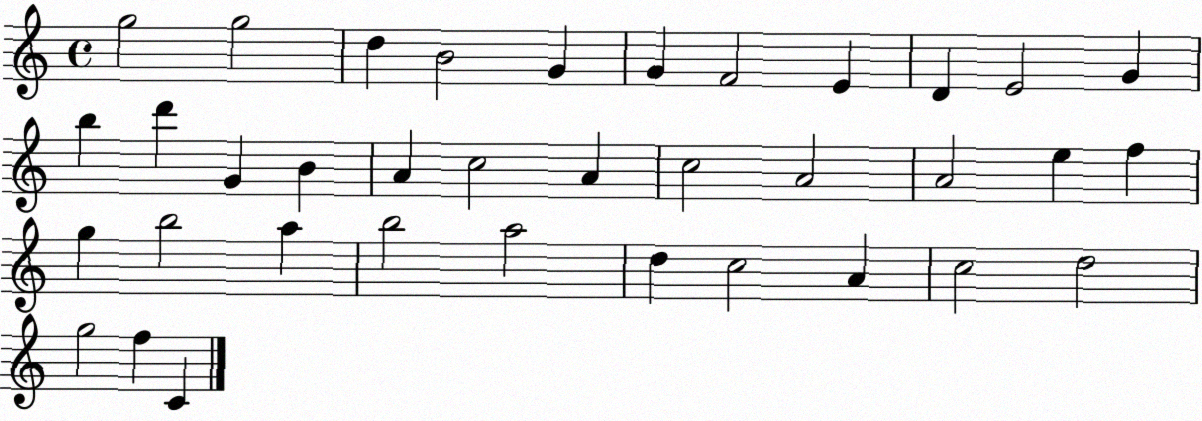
X:1
T:
M:C
L:1/8
K:C
g4 g4 | d2 B4 G2 | G2 F4 E2 | D2 E4 G2 |
b2 d'2 G2 B2 | A2 c4 A2 | c4 A4 | A4 e2 f2 |
g2 b4 a2 | b4 a4 | d2 c4 A2 | c4 d4 |
g4 f2 C2 |]